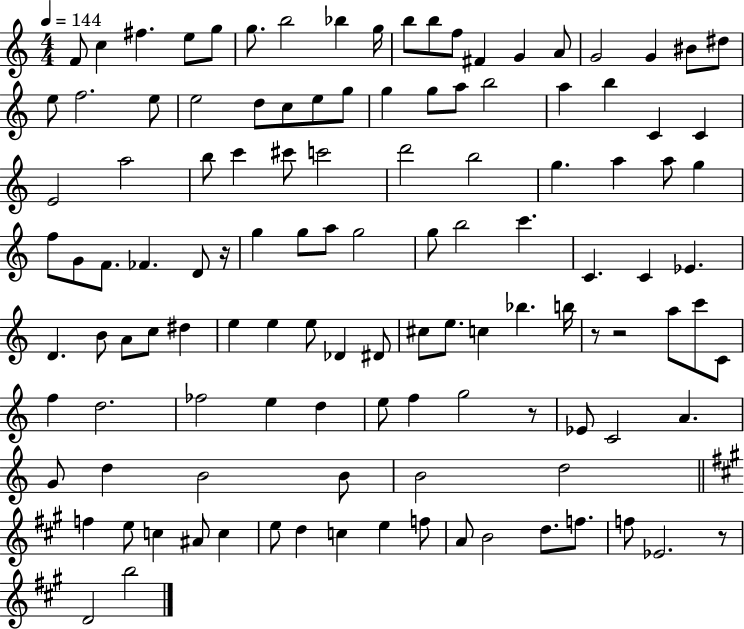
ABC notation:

X:1
T:
M:4/4
L:1/8
Q:1/4=144
K:C
F c2 ^f3 e g | g3/2 b4 _b2 g/2 | b b f ^F2 G2 A | G4 G2 ^B ^d |
e f6 e | e4 d c e g | g2 g a b4 | a2 b2 C2 C2 |
E4 a4 | b c'2 ^c' =c'4 | d'4 b4 | g3 a2 a g2 |
f G F3/2 _F3 D z/2 | g2 g a g4 | g b4 c'3 | C3 C2 _E3 |
D3 B A c ^d2 | e2 e2 e _D2 ^D | ^c e3/2 =c2 _b3 =b/2 | z z4 a c' C |
f2 d6 | _f4 e2 d2 | e f2 g4 z | _E C4 A3 |
G d2 B4 B | B4 d4 ||
K:A
=f2 e =c2 ^A =c2 | e d2 =c2 e2 =f | A B4 d3/2 =f3/2 | =f _E6 z |
D4 b4 |]